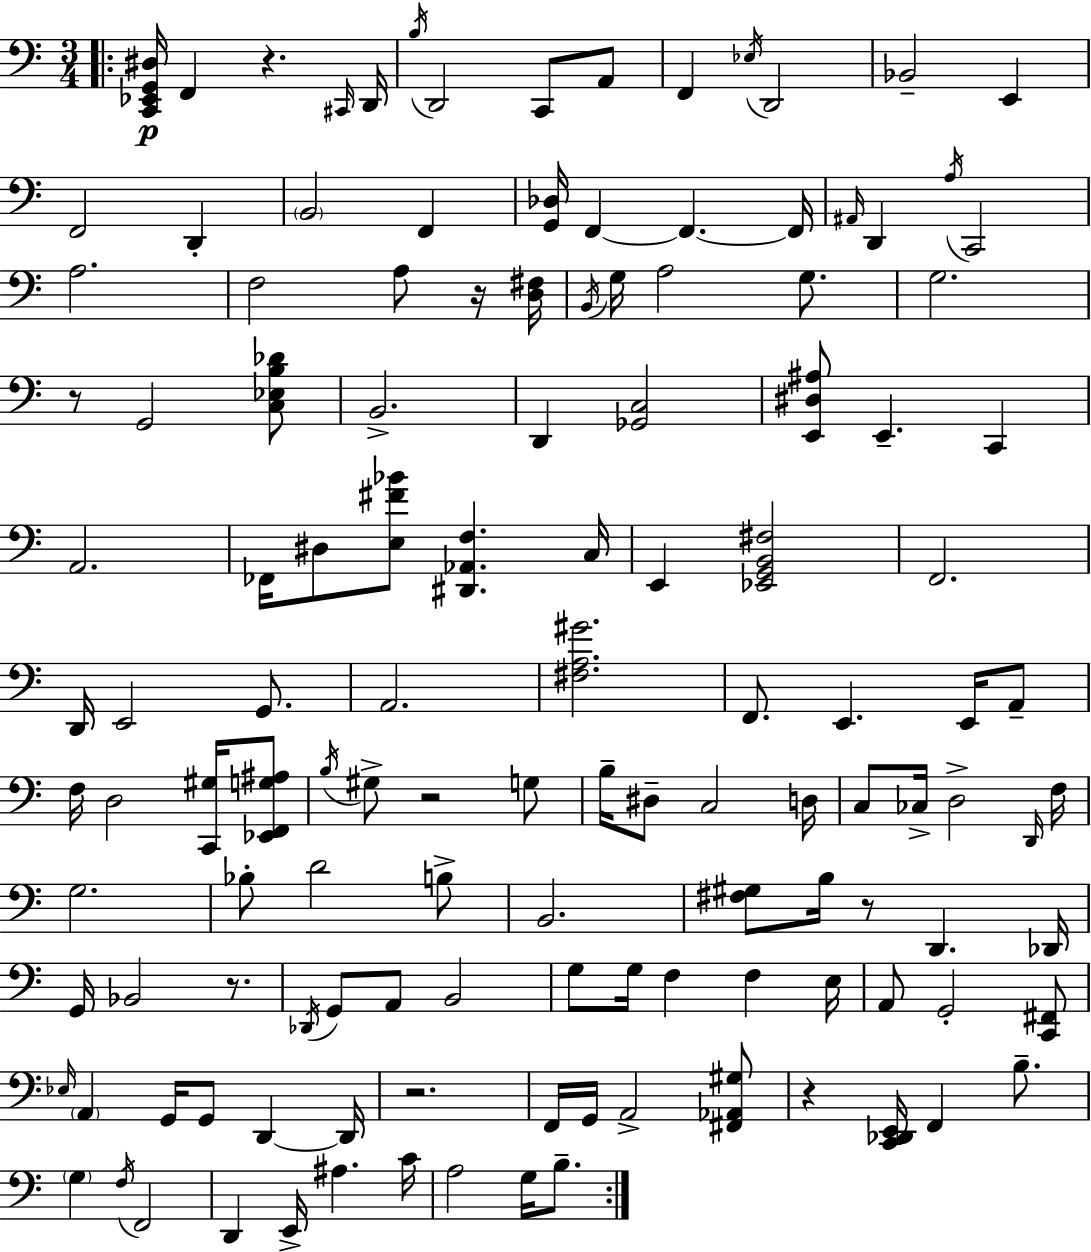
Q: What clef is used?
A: bass